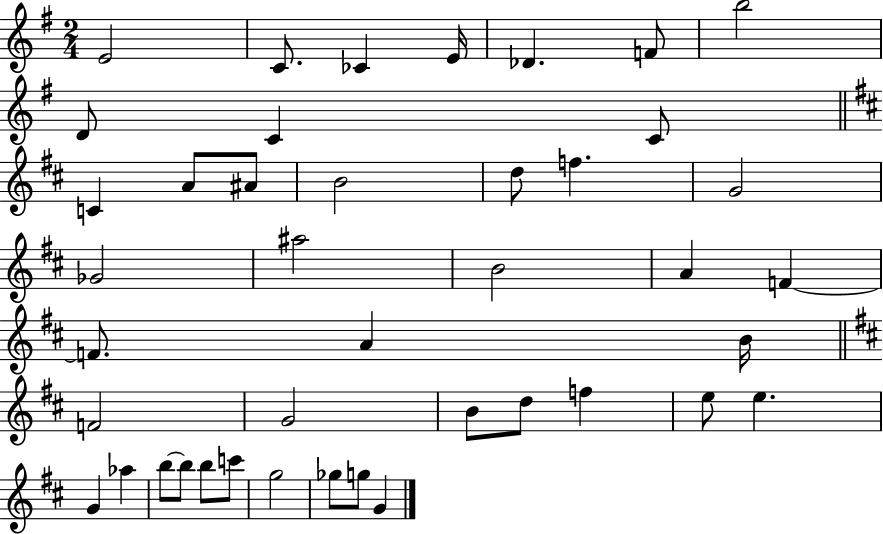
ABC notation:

X:1
T:
M:2/4
L:1/8
K:G
E4 | C3/2 _C2 E/2 | _D3 =F | b4 |
D C2 C ||
K:Bm
=C2 A ^A | B4 | d =f3 | G4 |
_G4 | ^a4 | B4 | A2 =F2- |
=F3/2 A2 B/2 ||
K:D
=F4 | G4 | B d =f2 | e e3 |
G2 _a2 | b- b b =c' | g4 | _g =g =G2 |]